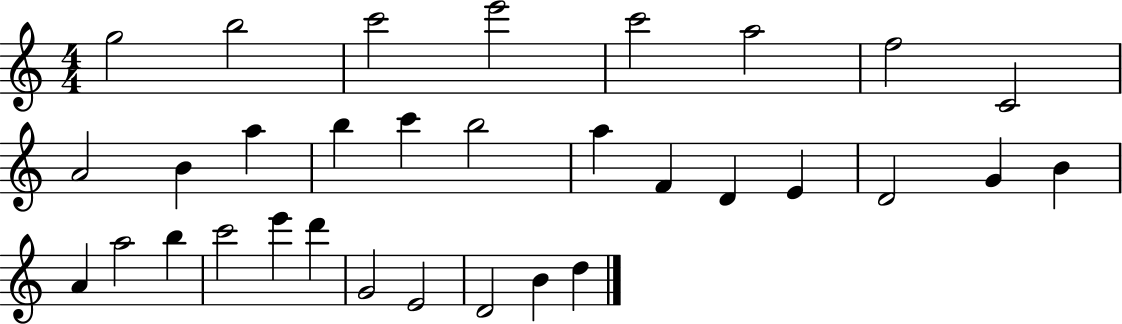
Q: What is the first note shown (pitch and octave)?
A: G5